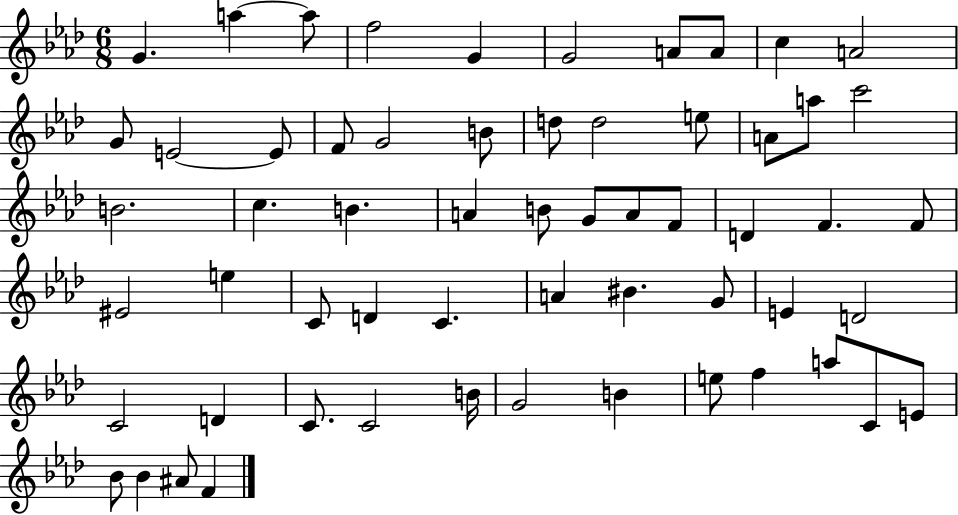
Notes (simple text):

G4/q. A5/q A5/e F5/h G4/q G4/h A4/e A4/e C5/q A4/h G4/e E4/h E4/e F4/e G4/h B4/e D5/e D5/h E5/e A4/e A5/e C6/h B4/h. C5/q. B4/q. A4/q B4/e G4/e A4/e F4/e D4/q F4/q. F4/e E#4/h E5/q C4/e D4/q C4/q. A4/q B#4/q. G4/e E4/q D4/h C4/h D4/q C4/e. C4/h B4/s G4/h B4/q E5/e F5/q A5/e C4/e E4/e Bb4/e Bb4/q A#4/e F4/q